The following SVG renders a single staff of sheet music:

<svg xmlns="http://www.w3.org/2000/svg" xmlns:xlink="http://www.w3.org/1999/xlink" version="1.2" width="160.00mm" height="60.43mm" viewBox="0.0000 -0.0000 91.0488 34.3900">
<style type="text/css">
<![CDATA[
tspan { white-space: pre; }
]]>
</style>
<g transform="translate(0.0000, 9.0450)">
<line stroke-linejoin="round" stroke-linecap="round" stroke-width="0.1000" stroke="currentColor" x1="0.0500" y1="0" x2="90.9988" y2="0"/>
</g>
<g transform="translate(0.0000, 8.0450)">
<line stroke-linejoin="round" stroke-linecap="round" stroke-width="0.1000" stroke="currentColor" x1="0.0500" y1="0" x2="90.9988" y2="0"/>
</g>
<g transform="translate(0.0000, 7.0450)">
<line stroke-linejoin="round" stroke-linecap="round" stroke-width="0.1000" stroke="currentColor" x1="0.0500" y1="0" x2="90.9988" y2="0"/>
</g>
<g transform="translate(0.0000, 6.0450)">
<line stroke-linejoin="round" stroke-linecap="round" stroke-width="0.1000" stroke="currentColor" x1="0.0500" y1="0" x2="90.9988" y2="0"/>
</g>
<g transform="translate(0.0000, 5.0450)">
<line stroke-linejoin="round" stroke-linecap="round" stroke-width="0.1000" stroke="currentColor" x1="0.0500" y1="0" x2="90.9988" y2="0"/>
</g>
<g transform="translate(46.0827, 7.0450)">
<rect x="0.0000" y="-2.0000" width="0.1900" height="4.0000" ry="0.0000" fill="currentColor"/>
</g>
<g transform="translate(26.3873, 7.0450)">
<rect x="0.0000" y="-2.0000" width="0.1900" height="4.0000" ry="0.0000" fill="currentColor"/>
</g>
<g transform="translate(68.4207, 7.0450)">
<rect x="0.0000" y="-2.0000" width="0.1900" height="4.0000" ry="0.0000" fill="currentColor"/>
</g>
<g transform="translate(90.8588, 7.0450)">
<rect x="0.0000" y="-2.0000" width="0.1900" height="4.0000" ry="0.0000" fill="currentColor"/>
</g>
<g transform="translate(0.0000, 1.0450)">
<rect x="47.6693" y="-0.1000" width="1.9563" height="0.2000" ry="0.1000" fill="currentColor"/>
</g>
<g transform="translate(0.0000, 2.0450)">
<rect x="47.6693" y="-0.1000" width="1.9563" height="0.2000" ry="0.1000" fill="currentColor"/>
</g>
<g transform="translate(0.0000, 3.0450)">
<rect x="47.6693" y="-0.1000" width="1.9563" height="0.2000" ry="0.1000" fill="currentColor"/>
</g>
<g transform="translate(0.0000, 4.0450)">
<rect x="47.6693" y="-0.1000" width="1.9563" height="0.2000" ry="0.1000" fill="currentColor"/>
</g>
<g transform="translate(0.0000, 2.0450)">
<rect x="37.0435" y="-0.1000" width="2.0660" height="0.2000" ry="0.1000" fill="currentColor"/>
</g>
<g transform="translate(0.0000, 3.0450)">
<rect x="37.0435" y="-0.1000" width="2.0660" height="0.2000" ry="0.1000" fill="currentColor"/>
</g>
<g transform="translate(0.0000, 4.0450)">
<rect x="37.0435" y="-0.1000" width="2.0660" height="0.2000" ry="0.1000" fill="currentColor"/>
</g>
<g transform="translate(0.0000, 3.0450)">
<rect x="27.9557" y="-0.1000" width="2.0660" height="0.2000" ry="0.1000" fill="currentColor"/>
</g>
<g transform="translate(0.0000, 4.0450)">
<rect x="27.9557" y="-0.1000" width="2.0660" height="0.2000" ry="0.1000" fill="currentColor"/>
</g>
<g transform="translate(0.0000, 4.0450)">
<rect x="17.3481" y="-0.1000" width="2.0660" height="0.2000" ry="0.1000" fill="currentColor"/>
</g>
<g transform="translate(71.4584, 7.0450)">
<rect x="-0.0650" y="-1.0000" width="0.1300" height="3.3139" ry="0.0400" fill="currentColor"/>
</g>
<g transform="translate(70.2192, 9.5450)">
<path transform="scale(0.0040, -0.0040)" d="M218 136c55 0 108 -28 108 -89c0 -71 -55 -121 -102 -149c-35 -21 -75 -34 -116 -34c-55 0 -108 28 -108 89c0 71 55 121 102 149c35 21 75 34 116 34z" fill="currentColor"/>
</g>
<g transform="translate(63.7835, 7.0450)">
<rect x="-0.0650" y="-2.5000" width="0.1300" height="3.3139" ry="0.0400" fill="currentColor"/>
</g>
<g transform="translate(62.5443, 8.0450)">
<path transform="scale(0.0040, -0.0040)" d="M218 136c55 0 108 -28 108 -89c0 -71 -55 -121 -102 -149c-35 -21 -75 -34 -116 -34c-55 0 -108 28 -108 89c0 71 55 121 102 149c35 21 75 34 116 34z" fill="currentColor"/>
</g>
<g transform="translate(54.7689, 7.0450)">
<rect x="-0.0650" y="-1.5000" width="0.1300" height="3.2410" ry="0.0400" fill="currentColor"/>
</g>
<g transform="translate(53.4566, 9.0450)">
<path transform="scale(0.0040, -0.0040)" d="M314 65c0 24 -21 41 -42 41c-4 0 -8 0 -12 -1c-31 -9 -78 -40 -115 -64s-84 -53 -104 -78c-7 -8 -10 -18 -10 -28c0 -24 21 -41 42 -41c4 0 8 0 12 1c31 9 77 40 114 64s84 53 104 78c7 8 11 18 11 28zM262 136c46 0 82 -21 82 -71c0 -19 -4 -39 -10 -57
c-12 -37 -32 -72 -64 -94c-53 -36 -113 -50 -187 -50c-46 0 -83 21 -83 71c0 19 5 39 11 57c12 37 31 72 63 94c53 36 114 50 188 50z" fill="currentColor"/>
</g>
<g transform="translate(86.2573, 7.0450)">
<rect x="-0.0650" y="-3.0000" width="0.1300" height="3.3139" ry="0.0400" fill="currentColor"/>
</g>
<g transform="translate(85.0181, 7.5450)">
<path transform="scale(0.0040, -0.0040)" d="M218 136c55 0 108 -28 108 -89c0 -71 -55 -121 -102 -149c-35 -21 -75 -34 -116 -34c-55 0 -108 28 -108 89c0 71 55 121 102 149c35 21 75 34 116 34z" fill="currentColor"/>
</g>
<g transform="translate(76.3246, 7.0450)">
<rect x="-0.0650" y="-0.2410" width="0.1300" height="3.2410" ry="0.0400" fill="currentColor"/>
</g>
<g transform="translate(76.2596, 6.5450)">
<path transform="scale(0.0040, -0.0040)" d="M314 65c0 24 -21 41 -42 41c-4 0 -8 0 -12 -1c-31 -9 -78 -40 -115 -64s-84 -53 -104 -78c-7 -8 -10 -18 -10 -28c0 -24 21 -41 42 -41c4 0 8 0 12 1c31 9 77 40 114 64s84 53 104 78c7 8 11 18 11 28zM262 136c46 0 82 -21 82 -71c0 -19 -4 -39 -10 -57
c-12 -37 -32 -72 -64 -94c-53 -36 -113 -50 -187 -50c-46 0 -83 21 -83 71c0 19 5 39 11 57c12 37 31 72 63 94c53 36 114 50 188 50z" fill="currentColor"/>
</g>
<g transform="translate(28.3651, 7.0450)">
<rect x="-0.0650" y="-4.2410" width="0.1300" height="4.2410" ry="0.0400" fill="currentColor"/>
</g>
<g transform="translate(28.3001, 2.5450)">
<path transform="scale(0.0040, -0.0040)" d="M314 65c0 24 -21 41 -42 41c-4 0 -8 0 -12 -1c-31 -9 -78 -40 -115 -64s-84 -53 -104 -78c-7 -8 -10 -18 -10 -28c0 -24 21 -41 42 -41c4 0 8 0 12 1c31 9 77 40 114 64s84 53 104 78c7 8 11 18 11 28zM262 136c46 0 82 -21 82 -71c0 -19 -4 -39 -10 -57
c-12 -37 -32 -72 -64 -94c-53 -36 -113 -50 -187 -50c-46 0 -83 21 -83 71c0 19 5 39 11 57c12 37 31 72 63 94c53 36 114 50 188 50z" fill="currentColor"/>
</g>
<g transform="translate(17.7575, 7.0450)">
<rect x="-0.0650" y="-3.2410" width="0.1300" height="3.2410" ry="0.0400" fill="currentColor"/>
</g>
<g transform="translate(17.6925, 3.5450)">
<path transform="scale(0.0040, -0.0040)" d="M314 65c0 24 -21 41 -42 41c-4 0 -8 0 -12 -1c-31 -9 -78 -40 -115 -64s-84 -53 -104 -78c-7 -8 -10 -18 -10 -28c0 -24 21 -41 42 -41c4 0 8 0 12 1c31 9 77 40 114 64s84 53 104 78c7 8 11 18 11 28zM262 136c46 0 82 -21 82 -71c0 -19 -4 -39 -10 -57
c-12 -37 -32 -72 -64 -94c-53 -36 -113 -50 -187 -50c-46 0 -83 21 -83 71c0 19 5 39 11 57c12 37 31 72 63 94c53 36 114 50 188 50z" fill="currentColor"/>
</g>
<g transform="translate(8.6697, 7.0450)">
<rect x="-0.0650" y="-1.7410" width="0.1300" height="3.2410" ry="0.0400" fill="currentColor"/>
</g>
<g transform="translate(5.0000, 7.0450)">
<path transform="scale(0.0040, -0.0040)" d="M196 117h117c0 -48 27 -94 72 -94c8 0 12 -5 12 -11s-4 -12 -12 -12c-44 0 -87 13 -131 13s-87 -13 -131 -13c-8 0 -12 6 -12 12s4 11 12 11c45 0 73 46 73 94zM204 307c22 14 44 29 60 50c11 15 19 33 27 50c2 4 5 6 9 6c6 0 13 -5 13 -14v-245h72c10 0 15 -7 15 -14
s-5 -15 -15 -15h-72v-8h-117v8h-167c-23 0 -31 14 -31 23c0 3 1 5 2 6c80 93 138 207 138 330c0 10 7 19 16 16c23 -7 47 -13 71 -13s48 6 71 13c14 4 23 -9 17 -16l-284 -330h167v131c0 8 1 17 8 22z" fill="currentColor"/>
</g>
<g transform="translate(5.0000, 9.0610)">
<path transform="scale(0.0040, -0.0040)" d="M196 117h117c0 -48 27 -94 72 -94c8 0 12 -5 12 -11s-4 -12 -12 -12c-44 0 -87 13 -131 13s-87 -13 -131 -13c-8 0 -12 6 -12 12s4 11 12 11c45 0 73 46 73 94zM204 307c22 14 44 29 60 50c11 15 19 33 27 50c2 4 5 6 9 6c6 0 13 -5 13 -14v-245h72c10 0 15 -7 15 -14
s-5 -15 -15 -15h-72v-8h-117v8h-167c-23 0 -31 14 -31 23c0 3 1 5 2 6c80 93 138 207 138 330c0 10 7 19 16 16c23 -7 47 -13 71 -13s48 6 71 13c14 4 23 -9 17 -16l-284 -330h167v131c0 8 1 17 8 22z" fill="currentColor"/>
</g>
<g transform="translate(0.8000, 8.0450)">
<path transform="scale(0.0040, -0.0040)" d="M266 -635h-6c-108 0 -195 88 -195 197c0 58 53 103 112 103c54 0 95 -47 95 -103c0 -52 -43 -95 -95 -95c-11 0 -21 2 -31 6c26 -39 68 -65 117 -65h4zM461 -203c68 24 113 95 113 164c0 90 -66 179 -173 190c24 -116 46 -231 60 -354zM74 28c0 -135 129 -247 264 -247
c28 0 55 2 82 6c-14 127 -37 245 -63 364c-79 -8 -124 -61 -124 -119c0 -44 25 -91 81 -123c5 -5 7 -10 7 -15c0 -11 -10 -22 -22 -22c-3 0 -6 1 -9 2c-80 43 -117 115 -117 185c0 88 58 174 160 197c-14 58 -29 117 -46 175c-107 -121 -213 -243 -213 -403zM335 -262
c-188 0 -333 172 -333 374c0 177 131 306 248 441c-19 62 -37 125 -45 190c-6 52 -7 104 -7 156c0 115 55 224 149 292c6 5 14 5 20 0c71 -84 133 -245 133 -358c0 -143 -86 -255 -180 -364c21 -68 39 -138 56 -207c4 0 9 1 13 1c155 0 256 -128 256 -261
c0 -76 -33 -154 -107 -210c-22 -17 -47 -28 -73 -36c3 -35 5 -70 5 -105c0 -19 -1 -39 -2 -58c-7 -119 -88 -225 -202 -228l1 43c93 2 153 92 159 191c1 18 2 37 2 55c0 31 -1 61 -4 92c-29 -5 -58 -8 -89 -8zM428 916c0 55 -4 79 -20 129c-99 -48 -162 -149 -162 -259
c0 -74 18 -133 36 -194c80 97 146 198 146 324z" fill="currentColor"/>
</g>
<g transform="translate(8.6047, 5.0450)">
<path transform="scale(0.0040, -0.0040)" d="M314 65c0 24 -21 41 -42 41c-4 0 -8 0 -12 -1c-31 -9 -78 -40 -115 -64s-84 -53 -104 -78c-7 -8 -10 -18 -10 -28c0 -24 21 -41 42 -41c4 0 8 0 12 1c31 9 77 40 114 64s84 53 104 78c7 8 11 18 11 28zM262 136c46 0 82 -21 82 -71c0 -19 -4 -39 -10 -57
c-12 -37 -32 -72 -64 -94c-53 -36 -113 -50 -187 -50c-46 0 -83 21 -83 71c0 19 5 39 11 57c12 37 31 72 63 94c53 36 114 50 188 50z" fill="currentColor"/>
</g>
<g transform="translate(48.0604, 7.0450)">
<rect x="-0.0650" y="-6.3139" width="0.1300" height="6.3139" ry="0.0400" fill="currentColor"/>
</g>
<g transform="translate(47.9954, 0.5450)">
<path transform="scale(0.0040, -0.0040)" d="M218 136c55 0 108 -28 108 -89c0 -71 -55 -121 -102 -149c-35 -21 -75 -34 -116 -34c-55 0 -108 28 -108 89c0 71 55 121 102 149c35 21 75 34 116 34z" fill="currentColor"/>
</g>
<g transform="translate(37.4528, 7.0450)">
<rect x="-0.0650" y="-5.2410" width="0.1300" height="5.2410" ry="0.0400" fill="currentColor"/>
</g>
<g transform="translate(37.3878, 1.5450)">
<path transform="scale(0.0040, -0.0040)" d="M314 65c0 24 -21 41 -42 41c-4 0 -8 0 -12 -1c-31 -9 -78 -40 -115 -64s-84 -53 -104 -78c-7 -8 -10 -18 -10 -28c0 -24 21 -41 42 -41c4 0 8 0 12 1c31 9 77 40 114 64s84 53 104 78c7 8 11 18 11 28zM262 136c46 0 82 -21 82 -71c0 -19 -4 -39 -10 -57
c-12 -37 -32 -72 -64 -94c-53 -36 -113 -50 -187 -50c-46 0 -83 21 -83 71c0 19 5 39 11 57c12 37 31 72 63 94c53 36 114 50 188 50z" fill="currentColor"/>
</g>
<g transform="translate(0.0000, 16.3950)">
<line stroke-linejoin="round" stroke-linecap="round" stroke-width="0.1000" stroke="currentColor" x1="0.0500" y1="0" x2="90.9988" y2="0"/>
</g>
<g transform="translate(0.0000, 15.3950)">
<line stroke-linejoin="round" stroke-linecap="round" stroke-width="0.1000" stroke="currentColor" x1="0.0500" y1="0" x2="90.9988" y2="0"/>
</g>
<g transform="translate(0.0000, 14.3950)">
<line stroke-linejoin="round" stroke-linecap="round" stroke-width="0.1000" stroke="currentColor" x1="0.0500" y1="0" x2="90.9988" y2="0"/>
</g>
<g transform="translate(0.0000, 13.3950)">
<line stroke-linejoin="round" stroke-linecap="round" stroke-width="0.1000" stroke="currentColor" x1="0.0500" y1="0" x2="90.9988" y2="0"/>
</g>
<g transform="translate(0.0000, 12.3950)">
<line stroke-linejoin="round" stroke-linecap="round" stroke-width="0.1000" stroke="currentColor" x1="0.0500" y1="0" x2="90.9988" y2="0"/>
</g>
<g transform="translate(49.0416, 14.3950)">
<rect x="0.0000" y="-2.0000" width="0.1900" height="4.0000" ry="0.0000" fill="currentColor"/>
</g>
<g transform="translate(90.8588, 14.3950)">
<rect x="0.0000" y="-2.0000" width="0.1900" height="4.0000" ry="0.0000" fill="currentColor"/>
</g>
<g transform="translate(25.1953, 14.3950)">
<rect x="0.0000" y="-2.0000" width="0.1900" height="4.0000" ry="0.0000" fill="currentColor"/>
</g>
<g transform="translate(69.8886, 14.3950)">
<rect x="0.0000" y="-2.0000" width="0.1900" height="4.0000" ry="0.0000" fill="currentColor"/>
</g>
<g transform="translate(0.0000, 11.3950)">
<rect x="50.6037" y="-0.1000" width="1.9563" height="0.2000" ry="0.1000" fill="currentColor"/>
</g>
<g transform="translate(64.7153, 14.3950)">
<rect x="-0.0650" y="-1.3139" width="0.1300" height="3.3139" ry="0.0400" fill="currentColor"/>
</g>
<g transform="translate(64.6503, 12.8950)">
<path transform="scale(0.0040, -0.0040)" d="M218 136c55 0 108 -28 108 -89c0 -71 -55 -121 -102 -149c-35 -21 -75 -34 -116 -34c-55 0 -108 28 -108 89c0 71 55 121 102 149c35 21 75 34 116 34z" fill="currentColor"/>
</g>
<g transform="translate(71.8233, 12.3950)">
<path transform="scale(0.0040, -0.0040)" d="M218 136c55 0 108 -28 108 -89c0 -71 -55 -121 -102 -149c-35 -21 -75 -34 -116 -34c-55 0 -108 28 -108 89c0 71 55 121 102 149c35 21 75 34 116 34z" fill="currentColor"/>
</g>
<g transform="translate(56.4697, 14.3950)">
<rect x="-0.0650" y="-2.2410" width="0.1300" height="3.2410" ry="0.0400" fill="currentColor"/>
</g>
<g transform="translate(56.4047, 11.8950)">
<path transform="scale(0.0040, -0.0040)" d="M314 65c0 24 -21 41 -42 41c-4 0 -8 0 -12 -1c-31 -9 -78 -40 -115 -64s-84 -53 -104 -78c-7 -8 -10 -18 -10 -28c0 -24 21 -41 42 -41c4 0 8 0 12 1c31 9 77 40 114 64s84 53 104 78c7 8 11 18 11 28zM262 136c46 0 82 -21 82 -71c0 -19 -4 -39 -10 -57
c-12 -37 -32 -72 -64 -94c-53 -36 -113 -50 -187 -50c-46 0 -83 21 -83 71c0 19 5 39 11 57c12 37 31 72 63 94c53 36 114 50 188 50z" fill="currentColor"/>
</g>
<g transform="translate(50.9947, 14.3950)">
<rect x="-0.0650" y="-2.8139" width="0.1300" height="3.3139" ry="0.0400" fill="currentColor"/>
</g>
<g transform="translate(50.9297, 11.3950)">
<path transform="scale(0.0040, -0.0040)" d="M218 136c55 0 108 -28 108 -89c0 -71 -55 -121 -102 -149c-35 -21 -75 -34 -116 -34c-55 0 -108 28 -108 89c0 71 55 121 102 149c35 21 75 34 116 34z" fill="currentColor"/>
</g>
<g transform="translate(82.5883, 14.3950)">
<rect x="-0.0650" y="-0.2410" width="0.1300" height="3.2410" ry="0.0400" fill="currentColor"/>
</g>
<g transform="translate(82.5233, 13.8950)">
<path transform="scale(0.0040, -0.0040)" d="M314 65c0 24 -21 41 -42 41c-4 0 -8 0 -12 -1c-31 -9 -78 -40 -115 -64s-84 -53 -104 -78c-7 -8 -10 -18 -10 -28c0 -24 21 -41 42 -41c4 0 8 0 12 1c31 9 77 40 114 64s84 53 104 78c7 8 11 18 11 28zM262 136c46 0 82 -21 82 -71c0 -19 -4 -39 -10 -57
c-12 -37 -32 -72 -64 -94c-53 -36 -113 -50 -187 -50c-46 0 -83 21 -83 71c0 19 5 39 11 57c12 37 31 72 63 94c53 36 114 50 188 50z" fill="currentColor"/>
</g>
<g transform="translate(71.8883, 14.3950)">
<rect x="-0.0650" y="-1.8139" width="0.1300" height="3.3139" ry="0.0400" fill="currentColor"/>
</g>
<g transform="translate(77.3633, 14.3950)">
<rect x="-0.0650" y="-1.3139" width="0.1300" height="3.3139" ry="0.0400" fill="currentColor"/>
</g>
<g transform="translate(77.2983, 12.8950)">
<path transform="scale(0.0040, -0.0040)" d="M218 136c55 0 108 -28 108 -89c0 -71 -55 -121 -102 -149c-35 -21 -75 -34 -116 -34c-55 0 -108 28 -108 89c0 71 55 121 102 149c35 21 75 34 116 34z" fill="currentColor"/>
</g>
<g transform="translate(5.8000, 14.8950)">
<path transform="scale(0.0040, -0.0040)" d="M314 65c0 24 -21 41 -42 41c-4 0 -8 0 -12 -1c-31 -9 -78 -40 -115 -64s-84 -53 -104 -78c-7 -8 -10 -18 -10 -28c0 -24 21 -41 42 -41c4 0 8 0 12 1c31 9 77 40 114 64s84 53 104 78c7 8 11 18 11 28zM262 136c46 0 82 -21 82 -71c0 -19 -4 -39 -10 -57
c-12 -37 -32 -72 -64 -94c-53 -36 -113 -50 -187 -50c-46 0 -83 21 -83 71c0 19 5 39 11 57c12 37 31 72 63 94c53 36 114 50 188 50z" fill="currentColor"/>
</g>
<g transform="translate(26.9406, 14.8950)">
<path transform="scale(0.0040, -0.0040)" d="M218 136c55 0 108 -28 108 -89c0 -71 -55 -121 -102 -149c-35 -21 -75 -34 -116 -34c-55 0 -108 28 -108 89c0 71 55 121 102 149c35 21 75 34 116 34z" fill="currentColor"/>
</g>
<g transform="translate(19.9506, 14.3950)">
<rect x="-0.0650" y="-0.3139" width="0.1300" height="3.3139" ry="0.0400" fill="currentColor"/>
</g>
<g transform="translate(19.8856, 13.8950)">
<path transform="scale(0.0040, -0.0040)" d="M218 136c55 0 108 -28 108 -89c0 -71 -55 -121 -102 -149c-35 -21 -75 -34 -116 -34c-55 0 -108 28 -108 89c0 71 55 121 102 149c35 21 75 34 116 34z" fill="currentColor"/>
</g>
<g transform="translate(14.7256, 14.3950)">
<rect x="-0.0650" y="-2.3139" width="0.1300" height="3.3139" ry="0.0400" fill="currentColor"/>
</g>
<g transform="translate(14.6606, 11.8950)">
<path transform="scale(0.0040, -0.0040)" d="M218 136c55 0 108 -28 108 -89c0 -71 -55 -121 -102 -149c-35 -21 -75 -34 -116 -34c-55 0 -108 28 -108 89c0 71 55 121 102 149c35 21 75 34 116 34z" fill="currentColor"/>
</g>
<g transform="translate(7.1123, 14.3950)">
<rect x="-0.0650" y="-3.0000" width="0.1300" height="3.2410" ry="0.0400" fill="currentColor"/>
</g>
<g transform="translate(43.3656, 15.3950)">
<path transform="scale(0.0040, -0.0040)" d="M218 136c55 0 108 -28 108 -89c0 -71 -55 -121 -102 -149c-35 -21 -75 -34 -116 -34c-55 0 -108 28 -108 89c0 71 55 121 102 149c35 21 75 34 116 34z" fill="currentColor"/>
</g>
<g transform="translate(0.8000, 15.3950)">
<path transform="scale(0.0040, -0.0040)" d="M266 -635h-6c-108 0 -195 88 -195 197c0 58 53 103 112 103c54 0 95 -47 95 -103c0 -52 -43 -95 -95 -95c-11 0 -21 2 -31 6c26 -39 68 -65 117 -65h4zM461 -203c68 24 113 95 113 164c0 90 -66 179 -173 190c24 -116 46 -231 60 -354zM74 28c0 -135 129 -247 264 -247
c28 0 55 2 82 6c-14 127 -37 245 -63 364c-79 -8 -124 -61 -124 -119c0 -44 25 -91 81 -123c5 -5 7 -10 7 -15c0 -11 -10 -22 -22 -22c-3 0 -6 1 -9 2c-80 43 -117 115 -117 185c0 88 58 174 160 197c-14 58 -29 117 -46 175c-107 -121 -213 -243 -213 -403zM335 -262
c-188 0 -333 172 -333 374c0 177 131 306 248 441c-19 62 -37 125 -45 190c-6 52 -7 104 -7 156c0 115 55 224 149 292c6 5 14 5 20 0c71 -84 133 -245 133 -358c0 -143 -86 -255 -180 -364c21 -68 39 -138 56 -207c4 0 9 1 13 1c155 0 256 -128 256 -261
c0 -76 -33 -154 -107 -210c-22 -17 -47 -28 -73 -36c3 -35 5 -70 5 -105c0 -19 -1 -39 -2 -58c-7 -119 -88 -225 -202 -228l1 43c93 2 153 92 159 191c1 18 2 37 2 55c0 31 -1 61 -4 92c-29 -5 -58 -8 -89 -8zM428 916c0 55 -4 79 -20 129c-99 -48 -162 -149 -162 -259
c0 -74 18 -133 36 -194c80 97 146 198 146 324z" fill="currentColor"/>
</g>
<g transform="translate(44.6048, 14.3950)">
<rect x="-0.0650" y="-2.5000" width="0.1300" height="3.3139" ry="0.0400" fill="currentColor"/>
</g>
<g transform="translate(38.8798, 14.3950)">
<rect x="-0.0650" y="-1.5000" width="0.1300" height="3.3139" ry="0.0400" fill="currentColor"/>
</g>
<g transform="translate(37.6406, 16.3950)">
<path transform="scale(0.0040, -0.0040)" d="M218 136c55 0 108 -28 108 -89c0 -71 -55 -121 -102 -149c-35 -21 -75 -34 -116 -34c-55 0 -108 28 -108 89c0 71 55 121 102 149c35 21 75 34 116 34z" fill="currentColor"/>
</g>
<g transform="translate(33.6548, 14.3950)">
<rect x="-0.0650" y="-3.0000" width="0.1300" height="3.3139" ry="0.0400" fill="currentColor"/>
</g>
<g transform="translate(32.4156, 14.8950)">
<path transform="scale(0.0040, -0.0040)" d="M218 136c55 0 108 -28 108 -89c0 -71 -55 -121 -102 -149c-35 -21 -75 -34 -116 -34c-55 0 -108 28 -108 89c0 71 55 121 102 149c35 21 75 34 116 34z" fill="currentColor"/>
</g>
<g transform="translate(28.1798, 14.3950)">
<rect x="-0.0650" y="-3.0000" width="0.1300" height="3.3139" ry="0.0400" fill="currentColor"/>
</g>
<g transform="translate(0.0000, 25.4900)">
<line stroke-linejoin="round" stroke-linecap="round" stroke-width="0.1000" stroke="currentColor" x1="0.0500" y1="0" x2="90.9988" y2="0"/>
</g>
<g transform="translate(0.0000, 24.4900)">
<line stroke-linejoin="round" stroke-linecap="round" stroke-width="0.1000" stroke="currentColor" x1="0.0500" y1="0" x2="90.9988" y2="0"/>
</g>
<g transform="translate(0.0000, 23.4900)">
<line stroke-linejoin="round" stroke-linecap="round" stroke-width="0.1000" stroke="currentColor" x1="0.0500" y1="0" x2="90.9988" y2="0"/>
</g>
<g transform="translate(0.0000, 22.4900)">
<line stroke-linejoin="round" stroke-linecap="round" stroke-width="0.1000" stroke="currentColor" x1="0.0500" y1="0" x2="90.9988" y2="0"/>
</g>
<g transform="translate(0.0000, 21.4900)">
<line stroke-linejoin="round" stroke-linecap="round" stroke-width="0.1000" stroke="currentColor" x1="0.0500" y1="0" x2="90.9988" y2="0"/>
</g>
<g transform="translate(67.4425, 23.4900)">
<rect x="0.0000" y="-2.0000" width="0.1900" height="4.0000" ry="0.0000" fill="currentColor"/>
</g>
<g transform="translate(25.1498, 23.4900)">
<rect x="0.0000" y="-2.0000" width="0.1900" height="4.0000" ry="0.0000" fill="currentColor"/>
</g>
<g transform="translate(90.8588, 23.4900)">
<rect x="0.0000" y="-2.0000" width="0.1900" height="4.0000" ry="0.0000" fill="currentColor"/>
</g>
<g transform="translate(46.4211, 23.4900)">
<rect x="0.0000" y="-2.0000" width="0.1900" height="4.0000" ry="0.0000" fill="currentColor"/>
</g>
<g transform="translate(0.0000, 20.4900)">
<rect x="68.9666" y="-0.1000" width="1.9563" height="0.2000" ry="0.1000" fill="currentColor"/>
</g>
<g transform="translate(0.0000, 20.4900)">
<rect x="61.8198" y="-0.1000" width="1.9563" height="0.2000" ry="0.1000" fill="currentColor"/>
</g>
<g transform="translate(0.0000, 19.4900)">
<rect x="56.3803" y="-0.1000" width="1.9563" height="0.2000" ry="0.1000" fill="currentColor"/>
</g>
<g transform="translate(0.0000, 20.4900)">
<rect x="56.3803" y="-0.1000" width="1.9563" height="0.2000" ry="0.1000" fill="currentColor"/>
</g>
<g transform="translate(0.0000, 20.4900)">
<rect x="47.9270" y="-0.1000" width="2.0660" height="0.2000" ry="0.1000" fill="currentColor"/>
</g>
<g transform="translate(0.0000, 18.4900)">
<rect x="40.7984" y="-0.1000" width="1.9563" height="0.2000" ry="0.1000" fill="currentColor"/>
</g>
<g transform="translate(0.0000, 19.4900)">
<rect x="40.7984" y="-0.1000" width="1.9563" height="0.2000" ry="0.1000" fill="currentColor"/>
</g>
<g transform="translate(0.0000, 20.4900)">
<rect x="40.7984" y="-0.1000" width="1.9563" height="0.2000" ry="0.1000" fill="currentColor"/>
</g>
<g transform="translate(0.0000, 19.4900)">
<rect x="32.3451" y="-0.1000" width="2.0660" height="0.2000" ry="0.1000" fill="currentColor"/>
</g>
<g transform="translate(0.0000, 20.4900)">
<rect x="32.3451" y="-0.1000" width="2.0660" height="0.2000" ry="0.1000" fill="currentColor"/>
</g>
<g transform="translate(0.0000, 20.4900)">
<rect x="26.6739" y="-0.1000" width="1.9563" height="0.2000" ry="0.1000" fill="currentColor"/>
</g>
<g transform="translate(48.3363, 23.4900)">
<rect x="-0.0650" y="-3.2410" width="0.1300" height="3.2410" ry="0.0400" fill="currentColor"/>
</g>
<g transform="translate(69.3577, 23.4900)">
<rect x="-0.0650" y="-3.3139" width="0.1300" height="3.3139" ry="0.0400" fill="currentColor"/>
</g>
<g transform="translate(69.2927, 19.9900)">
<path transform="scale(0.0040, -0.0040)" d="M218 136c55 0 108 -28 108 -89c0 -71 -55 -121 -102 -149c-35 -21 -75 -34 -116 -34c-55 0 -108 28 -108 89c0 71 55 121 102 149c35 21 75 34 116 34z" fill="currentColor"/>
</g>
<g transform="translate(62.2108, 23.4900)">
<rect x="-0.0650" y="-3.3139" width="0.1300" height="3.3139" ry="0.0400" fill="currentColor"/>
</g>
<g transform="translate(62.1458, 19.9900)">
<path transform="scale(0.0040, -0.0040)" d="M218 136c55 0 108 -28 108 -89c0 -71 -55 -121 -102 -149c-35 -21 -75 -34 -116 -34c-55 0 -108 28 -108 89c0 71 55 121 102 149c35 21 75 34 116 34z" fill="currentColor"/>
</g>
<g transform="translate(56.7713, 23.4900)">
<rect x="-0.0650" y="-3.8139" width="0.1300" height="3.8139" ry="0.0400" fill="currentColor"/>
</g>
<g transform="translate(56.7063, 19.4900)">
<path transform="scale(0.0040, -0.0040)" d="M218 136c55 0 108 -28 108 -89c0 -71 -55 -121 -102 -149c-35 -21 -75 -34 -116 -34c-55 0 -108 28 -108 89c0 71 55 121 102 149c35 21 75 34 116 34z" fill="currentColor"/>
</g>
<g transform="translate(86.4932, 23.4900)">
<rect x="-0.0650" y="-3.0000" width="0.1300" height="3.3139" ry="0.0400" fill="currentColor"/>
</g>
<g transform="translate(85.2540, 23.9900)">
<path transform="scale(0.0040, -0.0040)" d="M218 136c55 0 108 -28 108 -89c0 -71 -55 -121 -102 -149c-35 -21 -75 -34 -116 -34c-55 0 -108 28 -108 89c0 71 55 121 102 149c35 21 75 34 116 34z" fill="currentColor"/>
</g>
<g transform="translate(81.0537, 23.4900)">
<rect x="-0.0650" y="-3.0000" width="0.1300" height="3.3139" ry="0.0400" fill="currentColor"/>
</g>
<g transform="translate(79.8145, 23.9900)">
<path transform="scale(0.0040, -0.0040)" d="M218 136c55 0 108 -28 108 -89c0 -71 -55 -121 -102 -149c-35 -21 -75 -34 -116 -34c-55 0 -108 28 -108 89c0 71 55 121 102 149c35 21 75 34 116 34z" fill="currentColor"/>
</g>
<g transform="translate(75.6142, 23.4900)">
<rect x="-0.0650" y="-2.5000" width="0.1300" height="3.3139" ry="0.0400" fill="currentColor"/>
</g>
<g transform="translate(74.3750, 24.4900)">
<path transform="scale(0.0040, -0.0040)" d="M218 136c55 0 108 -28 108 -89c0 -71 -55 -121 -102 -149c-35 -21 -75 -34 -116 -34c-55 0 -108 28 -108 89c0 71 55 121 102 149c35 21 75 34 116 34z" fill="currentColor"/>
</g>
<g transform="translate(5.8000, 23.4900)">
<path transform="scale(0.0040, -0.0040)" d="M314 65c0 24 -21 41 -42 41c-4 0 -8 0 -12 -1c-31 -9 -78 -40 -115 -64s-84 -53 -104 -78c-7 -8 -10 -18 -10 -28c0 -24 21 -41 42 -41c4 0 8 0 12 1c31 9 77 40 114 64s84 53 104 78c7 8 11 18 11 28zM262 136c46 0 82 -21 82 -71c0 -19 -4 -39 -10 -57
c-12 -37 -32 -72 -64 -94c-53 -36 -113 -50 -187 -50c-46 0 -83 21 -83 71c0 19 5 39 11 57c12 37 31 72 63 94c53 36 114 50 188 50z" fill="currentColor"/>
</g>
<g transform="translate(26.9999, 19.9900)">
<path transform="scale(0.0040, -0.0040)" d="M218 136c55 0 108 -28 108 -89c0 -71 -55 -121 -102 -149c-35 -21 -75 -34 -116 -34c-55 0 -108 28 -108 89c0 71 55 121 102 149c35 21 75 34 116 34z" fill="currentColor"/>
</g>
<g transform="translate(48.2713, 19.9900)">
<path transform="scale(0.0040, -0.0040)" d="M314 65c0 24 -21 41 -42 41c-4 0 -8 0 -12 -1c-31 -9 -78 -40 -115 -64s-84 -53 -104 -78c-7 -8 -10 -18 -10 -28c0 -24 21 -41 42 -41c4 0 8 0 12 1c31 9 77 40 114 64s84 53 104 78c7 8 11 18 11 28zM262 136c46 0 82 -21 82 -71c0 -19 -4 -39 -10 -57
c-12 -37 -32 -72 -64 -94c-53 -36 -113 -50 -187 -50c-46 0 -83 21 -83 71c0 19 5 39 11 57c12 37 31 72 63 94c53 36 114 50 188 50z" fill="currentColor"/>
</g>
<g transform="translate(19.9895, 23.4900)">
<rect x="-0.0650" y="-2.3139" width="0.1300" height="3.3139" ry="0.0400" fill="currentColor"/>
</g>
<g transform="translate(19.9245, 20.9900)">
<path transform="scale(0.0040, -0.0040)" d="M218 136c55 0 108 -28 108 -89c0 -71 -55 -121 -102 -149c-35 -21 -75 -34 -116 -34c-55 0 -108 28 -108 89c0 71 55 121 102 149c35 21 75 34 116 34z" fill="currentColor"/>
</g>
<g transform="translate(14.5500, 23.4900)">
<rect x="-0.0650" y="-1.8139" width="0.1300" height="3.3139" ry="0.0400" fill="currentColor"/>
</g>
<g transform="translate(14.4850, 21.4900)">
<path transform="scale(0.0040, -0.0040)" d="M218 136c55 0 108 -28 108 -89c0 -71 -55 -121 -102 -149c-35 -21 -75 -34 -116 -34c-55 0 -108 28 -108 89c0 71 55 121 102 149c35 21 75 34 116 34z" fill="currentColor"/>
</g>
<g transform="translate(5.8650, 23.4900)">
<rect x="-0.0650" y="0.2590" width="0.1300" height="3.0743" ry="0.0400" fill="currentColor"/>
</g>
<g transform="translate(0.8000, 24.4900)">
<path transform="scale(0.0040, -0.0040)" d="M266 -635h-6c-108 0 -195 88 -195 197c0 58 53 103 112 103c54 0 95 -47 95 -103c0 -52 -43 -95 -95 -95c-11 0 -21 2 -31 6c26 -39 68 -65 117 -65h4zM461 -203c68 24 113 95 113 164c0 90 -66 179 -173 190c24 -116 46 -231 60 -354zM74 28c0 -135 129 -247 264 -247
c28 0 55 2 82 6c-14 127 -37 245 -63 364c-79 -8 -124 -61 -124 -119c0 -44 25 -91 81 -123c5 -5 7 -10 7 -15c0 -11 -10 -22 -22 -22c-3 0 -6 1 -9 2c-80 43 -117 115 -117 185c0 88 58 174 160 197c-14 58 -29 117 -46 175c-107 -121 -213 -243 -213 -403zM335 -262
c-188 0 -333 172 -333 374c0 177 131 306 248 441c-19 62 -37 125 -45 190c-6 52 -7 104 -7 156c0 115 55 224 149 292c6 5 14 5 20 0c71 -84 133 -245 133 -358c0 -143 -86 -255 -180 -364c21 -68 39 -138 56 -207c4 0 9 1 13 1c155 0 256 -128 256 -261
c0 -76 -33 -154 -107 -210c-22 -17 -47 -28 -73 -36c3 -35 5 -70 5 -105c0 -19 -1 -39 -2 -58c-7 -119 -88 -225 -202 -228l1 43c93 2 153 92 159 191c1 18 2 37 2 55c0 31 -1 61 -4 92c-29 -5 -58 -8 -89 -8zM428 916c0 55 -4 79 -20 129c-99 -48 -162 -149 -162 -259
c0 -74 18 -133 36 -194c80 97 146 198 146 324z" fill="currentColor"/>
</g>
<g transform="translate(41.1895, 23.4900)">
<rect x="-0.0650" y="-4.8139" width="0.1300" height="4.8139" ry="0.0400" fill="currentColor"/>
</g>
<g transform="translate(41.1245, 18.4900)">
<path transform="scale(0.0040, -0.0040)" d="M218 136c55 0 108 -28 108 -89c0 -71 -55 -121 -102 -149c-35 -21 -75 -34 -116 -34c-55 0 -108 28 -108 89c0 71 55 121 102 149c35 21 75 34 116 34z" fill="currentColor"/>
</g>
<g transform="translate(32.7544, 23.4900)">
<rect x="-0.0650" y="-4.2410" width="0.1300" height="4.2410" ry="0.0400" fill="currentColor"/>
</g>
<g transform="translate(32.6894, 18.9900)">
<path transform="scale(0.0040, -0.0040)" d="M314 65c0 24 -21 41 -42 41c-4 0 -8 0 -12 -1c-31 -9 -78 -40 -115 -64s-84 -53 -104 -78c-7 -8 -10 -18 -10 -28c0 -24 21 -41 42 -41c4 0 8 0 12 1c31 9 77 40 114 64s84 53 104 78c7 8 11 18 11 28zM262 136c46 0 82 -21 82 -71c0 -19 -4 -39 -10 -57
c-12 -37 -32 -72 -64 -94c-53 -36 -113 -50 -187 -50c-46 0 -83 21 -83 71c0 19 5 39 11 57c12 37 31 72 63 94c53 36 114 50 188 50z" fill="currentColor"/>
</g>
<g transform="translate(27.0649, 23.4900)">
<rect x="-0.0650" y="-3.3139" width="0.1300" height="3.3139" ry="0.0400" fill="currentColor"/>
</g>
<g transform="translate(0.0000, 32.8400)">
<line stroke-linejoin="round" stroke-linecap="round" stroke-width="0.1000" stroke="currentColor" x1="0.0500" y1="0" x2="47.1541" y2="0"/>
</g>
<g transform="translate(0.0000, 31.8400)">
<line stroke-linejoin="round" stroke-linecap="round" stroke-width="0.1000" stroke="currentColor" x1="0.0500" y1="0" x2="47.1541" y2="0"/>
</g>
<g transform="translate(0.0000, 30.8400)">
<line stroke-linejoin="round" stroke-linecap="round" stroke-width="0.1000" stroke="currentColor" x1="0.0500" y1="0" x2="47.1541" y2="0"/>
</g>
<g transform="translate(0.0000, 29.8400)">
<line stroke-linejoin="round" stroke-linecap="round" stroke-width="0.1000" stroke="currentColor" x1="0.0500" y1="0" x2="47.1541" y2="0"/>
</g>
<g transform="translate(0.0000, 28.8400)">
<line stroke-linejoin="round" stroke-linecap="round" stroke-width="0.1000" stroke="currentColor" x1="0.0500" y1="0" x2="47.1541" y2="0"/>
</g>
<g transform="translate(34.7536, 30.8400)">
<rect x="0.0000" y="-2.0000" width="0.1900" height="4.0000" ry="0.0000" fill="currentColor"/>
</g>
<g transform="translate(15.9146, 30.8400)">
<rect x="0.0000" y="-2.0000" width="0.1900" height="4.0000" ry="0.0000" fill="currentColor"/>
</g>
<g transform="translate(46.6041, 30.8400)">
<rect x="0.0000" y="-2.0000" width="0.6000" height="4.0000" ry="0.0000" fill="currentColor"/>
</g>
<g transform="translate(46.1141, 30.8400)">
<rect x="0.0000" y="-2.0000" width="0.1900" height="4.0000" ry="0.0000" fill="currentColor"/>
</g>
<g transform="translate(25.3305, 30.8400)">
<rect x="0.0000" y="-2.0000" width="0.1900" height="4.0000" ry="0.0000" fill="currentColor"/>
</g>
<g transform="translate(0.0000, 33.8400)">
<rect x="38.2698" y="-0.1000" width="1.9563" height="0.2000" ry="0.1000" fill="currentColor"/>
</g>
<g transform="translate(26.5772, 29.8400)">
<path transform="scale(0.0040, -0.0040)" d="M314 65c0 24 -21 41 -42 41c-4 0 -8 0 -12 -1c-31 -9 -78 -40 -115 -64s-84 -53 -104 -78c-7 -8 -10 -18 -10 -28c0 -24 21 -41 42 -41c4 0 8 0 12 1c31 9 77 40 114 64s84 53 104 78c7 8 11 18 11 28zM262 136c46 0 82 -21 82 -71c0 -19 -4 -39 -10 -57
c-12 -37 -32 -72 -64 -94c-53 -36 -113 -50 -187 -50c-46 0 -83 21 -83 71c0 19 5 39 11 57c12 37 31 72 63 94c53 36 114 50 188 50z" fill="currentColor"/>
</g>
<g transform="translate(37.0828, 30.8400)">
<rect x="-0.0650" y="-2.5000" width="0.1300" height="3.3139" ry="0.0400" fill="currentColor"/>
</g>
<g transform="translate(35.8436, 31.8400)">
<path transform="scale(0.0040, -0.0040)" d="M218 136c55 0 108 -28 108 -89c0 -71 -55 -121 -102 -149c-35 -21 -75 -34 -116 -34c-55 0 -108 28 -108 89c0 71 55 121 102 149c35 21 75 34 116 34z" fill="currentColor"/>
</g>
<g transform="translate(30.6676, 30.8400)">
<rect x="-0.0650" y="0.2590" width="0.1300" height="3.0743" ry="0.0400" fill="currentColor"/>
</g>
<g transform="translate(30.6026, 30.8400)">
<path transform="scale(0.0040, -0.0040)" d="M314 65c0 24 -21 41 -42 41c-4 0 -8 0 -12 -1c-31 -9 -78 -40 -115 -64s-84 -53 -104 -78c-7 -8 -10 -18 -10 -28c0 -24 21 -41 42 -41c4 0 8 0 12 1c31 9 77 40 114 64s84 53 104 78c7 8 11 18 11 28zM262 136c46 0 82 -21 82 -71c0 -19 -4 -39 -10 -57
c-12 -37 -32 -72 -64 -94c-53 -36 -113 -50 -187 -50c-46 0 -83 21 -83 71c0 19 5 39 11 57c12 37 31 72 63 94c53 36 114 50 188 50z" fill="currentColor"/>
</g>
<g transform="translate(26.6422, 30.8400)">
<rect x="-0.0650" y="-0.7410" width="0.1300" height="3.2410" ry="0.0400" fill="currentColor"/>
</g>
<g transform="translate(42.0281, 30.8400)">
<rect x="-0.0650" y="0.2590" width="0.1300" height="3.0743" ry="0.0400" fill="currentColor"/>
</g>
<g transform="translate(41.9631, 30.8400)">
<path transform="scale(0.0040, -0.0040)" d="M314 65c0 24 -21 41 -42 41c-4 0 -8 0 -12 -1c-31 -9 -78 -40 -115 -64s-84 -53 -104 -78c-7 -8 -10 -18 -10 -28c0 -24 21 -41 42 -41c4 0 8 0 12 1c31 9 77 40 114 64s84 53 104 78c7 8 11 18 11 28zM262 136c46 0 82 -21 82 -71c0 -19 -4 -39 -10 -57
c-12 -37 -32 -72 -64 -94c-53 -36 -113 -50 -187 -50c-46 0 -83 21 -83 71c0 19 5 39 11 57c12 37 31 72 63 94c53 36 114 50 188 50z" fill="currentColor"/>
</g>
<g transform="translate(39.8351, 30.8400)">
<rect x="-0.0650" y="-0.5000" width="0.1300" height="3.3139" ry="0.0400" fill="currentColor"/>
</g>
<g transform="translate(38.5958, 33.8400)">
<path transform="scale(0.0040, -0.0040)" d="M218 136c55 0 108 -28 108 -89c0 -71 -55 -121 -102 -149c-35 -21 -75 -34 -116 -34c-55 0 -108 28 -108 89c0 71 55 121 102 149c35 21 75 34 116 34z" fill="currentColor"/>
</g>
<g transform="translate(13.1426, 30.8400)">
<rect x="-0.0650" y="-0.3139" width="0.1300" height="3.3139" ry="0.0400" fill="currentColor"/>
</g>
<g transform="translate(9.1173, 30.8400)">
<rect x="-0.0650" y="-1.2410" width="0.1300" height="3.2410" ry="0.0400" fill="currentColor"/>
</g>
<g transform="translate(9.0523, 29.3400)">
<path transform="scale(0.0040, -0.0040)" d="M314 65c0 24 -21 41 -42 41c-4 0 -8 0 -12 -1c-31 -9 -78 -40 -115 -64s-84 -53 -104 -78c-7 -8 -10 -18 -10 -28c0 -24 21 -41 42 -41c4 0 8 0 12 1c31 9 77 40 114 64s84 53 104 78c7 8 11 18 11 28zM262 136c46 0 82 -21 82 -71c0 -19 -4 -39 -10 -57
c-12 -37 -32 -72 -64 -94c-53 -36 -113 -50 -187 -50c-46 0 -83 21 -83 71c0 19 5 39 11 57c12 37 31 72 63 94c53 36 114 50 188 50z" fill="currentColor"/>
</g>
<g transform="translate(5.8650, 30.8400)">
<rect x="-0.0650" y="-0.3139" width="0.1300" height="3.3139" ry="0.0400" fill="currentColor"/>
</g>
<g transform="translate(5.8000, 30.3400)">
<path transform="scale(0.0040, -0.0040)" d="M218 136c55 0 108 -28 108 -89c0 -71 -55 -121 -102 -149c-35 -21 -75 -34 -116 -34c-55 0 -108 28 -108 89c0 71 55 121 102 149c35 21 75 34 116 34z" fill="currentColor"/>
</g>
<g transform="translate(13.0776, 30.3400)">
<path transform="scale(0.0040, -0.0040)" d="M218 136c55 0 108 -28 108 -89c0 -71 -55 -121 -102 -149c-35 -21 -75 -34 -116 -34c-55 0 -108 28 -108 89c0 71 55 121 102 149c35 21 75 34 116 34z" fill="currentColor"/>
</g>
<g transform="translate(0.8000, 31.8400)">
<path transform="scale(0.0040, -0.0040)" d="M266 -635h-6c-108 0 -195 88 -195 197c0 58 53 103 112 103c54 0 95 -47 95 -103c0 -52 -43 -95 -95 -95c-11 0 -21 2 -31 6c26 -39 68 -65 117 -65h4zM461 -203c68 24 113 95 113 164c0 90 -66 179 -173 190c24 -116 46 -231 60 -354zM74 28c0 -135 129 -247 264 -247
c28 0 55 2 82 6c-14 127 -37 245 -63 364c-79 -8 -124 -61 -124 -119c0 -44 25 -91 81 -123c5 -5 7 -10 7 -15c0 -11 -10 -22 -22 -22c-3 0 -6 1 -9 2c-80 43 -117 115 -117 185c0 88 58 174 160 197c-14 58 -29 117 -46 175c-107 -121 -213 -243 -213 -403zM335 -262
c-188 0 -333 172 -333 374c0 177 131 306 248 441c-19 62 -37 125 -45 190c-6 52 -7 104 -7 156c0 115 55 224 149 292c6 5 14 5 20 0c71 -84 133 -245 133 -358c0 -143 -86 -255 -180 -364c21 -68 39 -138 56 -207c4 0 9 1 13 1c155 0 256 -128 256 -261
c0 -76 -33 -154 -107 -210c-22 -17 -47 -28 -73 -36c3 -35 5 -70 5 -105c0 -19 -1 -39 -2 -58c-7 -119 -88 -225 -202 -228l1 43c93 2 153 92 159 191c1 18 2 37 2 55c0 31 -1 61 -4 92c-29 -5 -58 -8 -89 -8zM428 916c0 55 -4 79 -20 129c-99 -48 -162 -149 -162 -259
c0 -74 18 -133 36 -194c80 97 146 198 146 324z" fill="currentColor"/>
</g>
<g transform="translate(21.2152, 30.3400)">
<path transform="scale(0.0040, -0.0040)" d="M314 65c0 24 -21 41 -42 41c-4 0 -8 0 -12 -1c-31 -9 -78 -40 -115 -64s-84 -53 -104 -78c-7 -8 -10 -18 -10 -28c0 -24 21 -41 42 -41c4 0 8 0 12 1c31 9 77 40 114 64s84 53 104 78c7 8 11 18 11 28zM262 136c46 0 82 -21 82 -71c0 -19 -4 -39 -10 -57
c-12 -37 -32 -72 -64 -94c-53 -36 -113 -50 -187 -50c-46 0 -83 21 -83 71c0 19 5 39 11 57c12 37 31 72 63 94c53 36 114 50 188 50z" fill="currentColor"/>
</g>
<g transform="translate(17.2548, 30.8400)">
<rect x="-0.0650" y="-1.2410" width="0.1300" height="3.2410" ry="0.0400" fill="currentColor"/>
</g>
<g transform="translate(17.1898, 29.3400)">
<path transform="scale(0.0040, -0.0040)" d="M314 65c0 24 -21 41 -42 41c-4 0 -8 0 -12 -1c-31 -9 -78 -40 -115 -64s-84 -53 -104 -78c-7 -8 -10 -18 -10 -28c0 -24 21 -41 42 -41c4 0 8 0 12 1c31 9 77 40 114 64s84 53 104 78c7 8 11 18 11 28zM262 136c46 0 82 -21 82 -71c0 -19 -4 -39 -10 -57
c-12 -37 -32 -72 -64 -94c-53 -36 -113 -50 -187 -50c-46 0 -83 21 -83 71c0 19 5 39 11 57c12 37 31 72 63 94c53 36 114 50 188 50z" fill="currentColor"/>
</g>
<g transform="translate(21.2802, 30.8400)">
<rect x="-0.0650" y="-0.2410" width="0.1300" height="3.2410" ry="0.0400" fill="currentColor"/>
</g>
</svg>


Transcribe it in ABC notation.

X:1
T:
M:4/4
L:1/8
K:C
f4 b4 | d'4 f'4 | a'2 E4 G2 | D2 c4 A2 |
A4 g2 c2 | A2 A2 E2 G2 | a2 g4 e2 | f2 e2 c4 |
B4 f2 g2 | b2 d'4 e'2 | b4 c'2 b2 | b2 G2 A2 A2 |
c2 e4 c2 | e4 c4 | d4 B4 | G2 C2 B4 |]